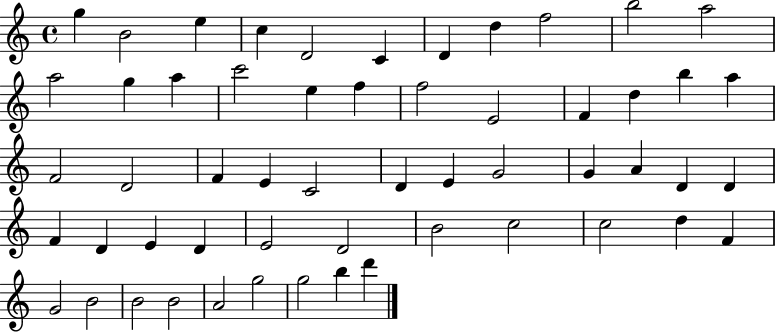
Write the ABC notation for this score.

X:1
T:
M:C
L:1/8
K:C
g2 B4 e2 | c2 D4 C2 | D2 d2 f4 | b4 a4 |
a4 g2 a2 | c'4 e2 f2 | f4 E4 | F2 d2 b2 a2 |
F4 D4 | F2 E2 C4 | D2 E2 G4 | G2 A2 D2 D2 |
F2 D2 E2 D2 | E4 D4 | B4 c4 | c4 d2 F2 |
G4 B4 | B4 B4 | A4 g4 | g4 b2 d'2 |]